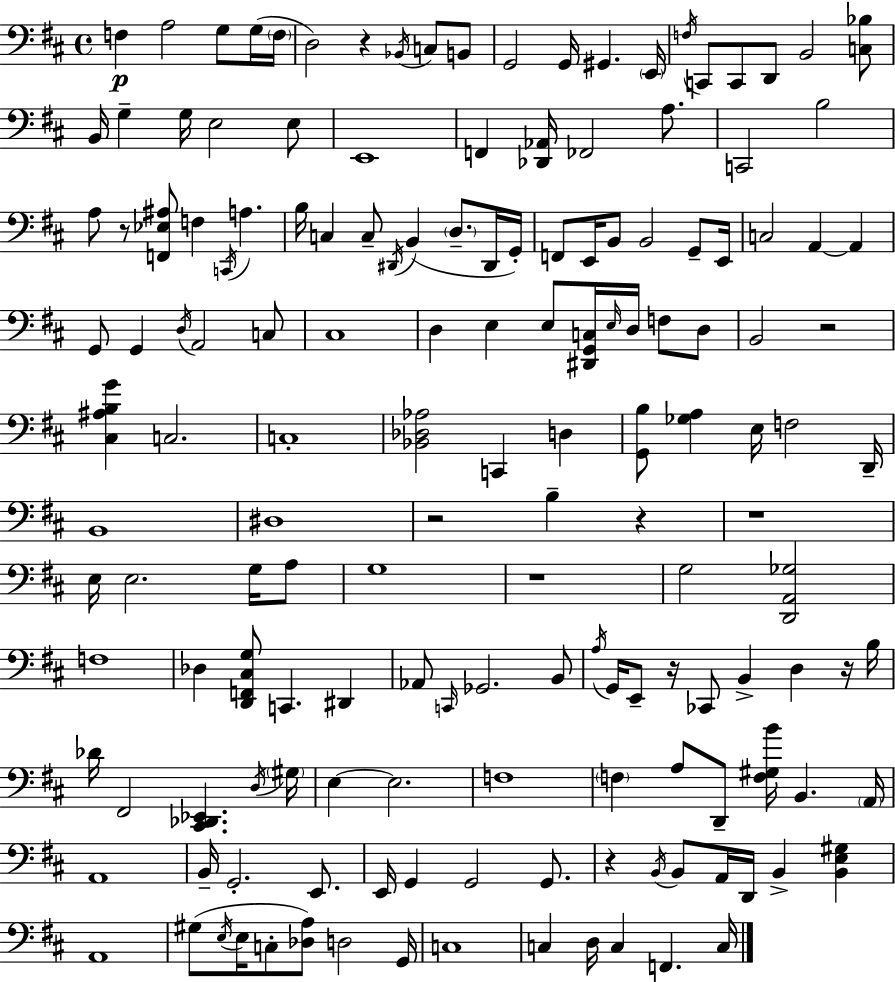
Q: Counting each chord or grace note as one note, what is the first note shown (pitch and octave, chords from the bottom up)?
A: F3